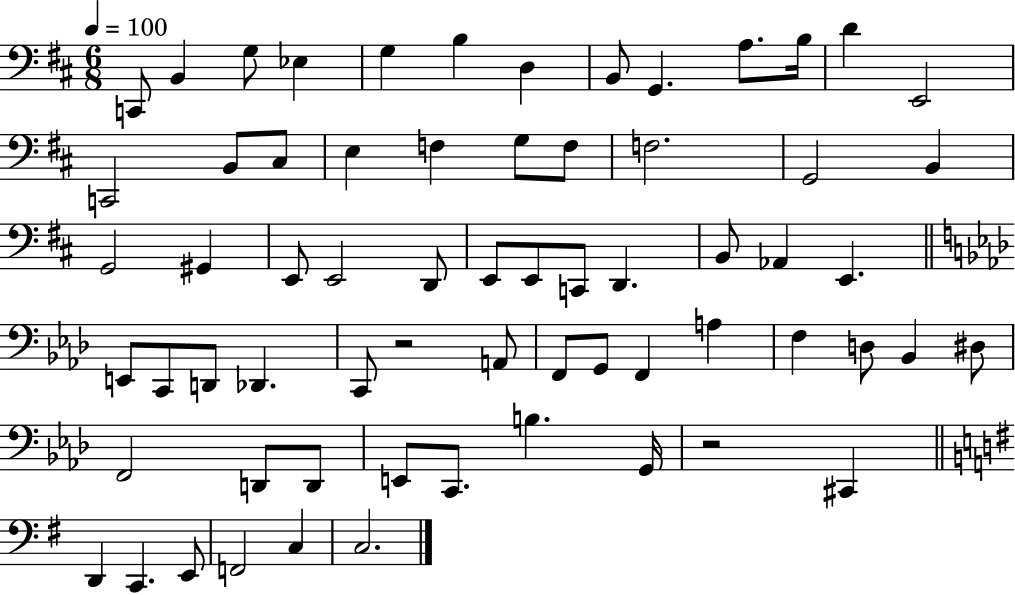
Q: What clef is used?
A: bass